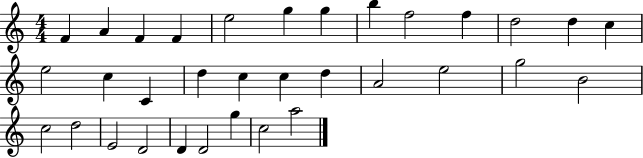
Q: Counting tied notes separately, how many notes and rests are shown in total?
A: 33